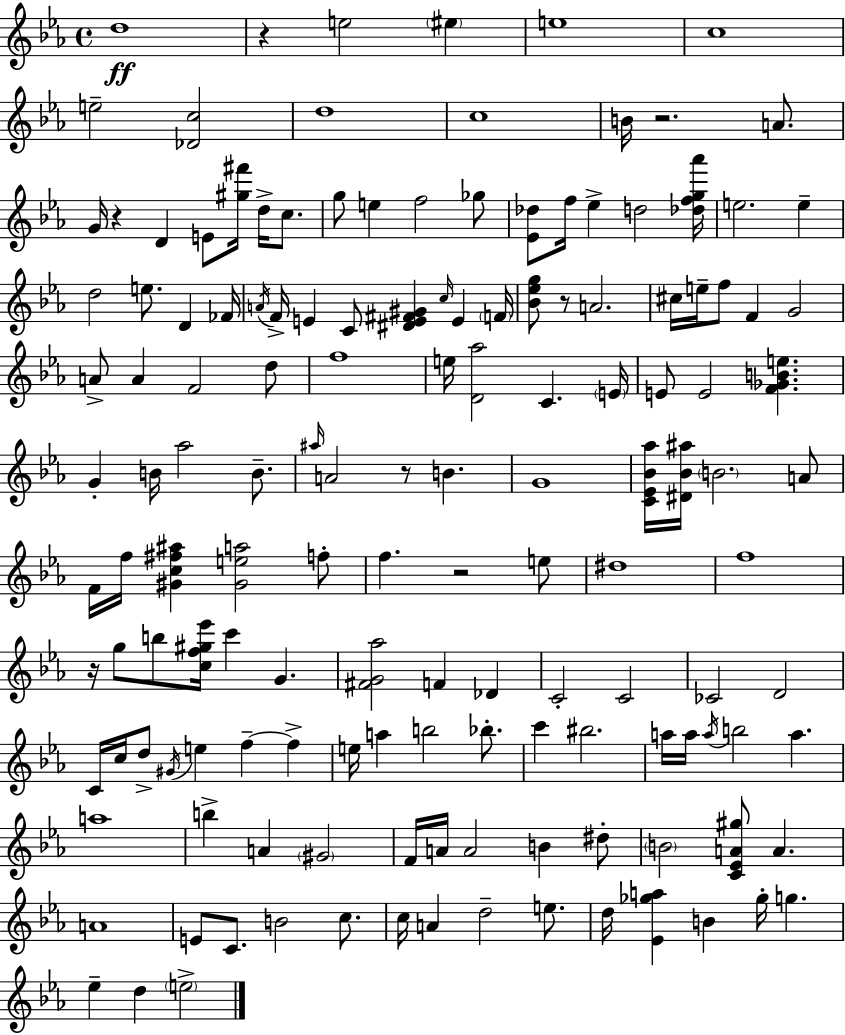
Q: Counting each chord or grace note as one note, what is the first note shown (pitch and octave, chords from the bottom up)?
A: D5